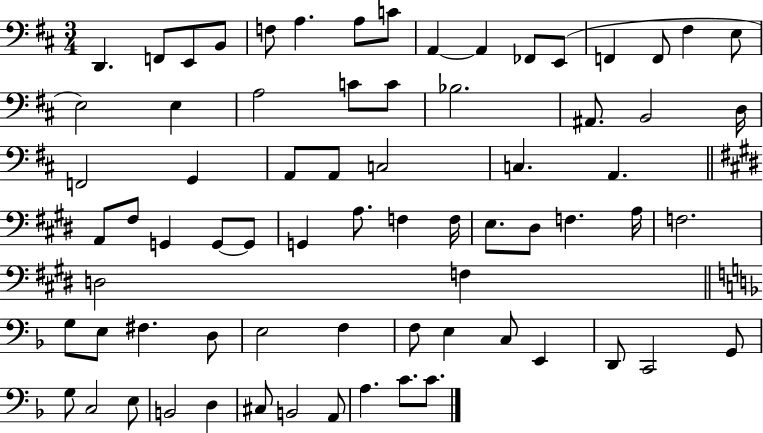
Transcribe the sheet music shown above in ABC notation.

X:1
T:
M:3/4
L:1/8
K:D clef=bass
D,,3 =F,, E,, B,, | =F, A,3 A, =C | A,,2- A,,2 _F,, (E,, | =F,,2 =F,, ^F,2 E, |
E,4) E,2 | A,4 =C =C | _B,6 | ^A,,3/2 B,,4 D,/2 |
=F,,4 G,,2 | A,, A,, =C,4 | =C,3 A,,3 ||
K:E clef=bass
A,, F, =G,,2 =G,,- =G,, | =G,,2 A,3/2 =F,2 =F,/2 | E,3/2 D, =F,3 A,/2 | =F,6 |
=D,4 =F,2 ||
K:F clef=bass
G, E, ^F,3 D, | E,4 F,2 | F, E,2 C, E,,2 | D,, C,,4 G,, |
G, C,4 E, | =B,,4 D,2 | ^C, =B,,4 A,, | A,3 C3/2 C3/2 |]